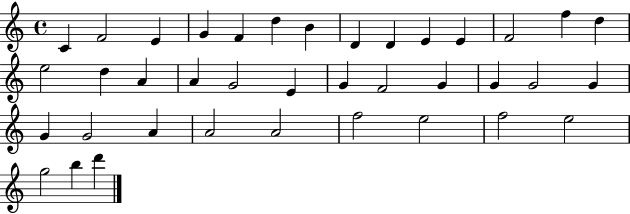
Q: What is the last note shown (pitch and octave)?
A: D6